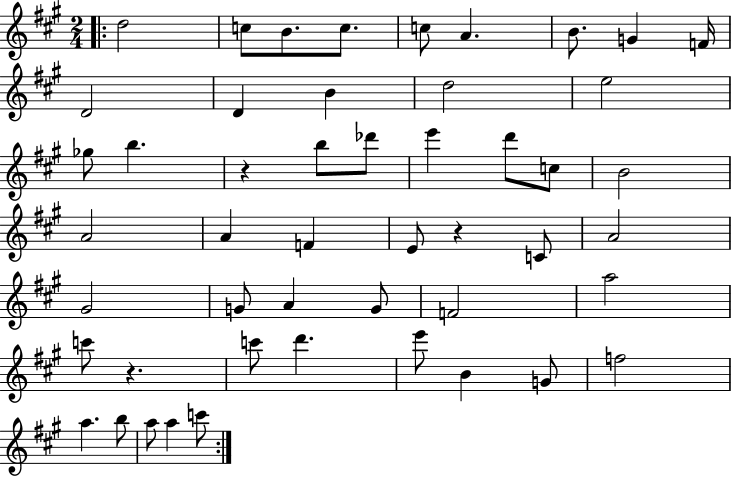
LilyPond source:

{
  \clef treble
  \numericTimeSignature
  \time 2/4
  \key a \major
  \repeat volta 2 { \bar ".|:" d''2 | c''8 b'8. c''8. | c''8 a'4. | b'8. g'4 f'16 | \break d'2 | d'4 b'4 | d''2 | e''2 | \break ges''8 b''4. | r4 b''8 des'''8 | e'''4 d'''8 c''8 | b'2 | \break a'2 | a'4 f'4 | e'8 r4 c'8 | a'2 | \break gis'2 | g'8 a'4 g'8 | f'2 | a''2 | \break c'''8 r4. | c'''8 d'''4. | e'''8 b'4 g'8 | f''2 | \break a''4. b''8 | a''8 a''4 c'''8 | }
}